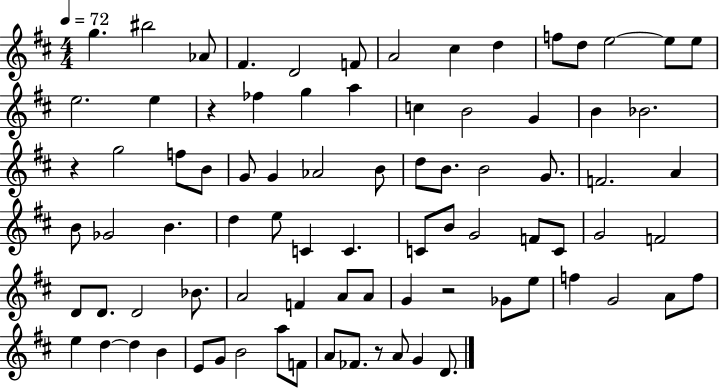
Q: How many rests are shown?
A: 4